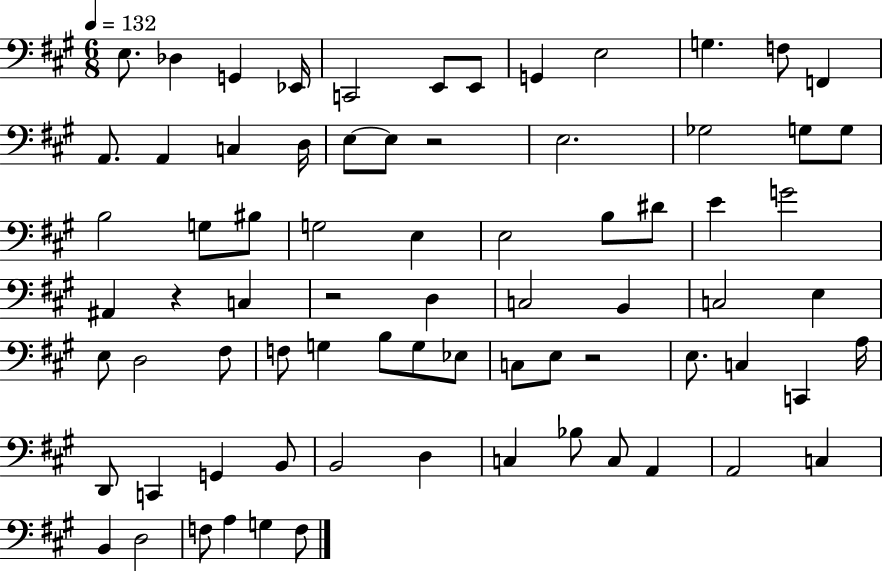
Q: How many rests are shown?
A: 4